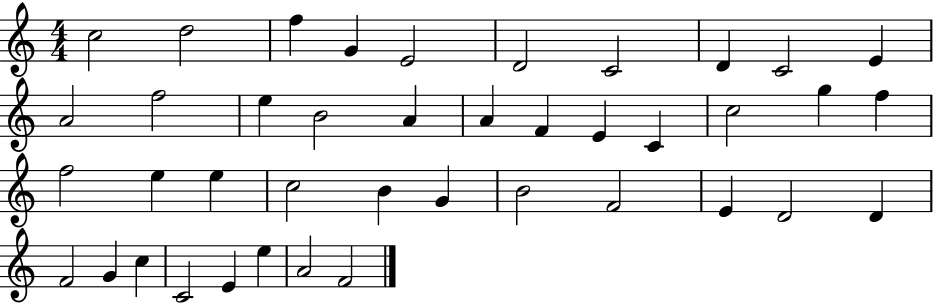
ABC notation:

X:1
T:
M:4/4
L:1/8
K:C
c4 d4 | f2 G2 E4 | D4 C4 | D2 C4 E2 |
A4 f4 | e2 B4 A2 | A2 F2 E2 C2 | c4 g2 f2 |
f4 e2 e2 | c4 B2 G2 | B4 F4 | E2 D4 D2 |
F4 G2 c2 | C4 E2 e2 | A4 F4 |]